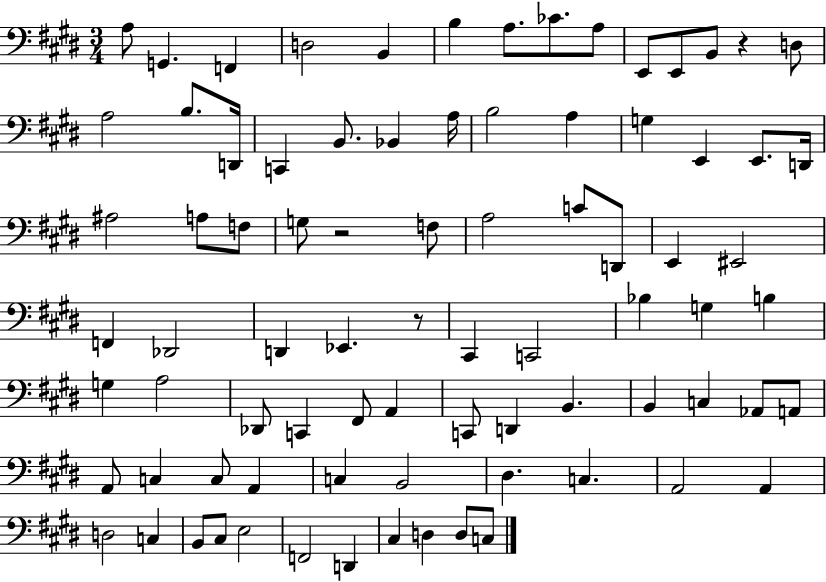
X:1
T:
M:3/4
L:1/8
K:E clef=bass
A, =G,,3 =F,,2 | =D,4 B,,2 | B,2 A,3/2 _C3/2 A, | E,, E,, B,, z2 =D, |
A,4 B,3/2 =D,,/2 | =C,,2 B,,3/2 _B,,2 A,/2 | B,4 A,2 | =G,2 E,,2 E,,3/2 =D,,/2 |
^A,4 =A, =F, | =G, z4 =F, | A,4 =C =D,, | E,,2 ^E,,4 |
=F,,2 _D,,4 | =D,,2 _E,,3 z | C,,2 =C,,4 | _B,2 =G,2 =B,2 |
=G,2 A,4 | _D,, =C,,2 F,, A,,2 | =C,, =D,,2 B,,3 | B,,2 =C,2 _A,, =A,, |
A,, =C,2 =C, A,,2 | =C,2 B,,4 | D,3 =C,3 | A,,4 A,,2 |
=D,4 =C,2 | B,, C, E,4 | =F,,4 =D,,2 | C,2 =D,2 =D, =C, |]